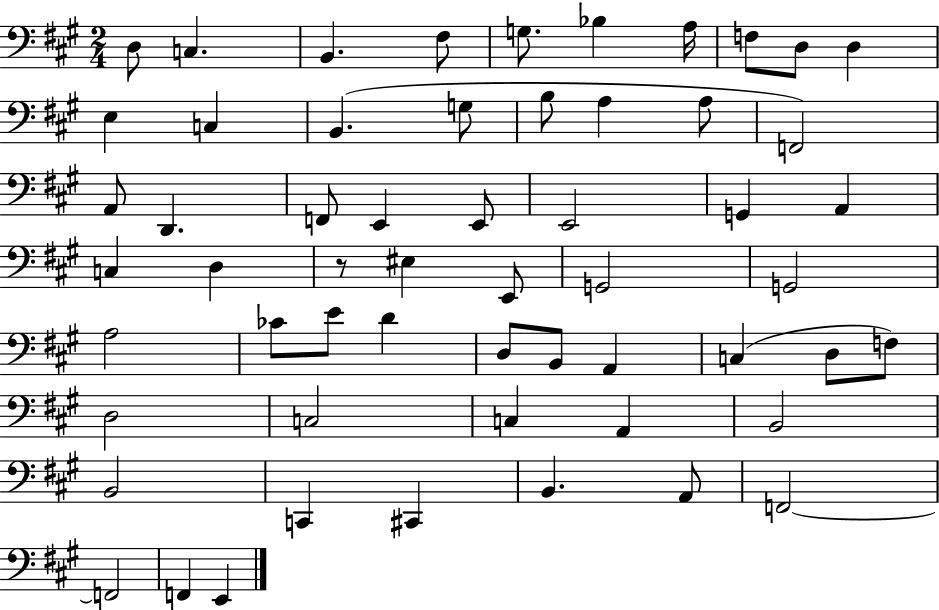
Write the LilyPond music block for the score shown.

{
  \clef bass
  \numericTimeSignature
  \time 2/4
  \key a \major
  d8 c4. | b,4. fis8 | g8. bes4 a16 | f8 d8 d4 | \break e4 c4 | b,4.( g8 | b8 a4 a8 | f,2) | \break a,8 d,4. | f,8 e,4 e,8 | e,2 | g,4 a,4 | \break c4 d4 | r8 eis4 e,8 | g,2 | g,2 | \break a2 | ces'8 e'8 d'4 | d8 b,8 a,4 | c4( d8 f8) | \break d2 | c2 | c4 a,4 | b,2 | \break b,2 | c,4 cis,4 | b,4. a,8 | f,2~ | \break f,2 | f,4 e,4 | \bar "|."
}